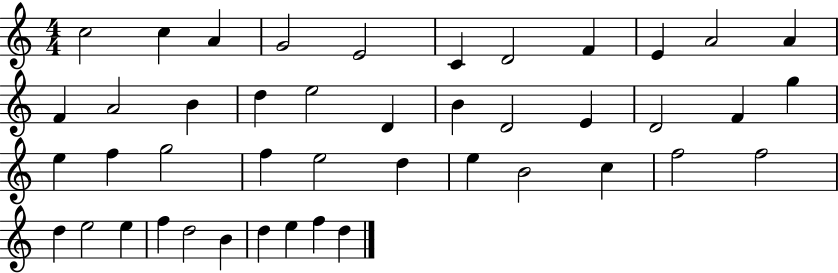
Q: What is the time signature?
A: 4/4